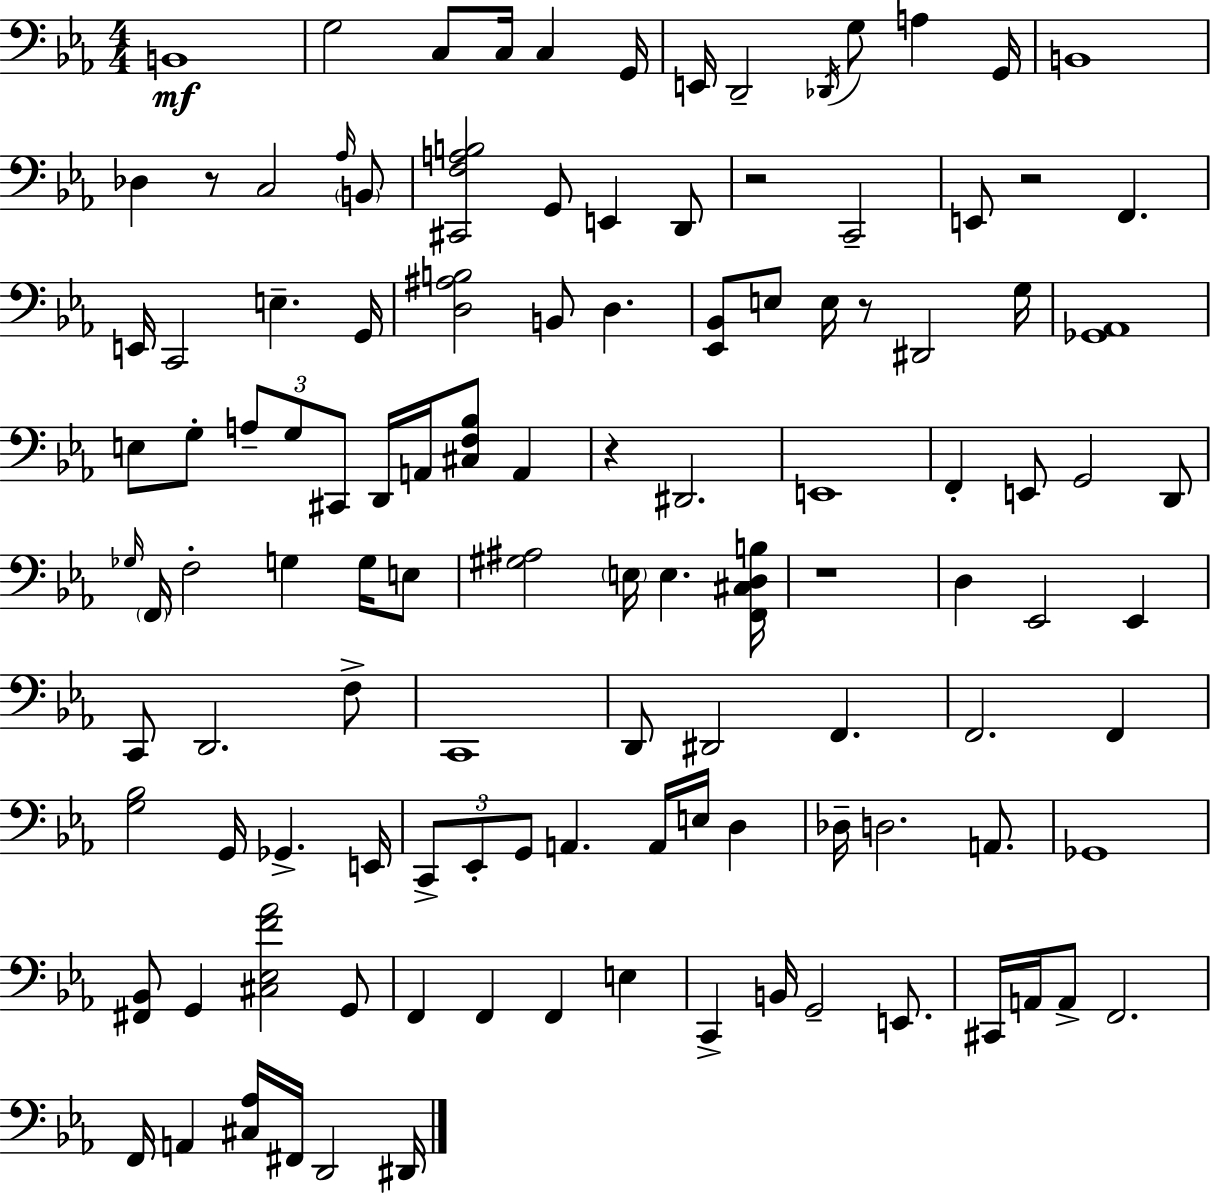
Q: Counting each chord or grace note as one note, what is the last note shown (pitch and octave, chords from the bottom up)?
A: D#2